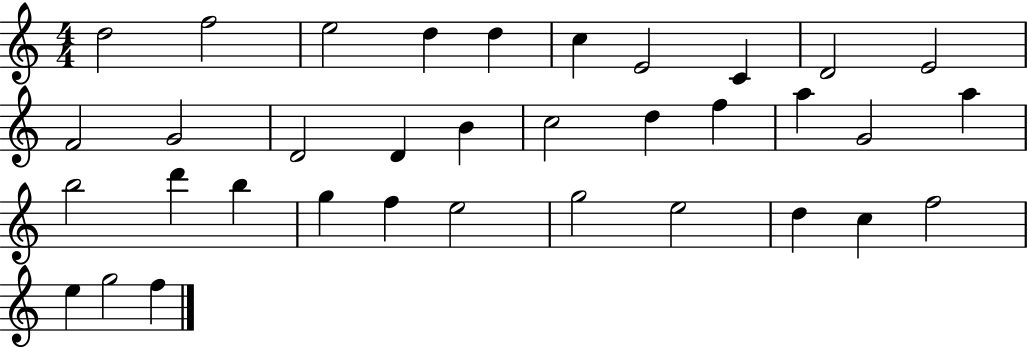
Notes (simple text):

D5/h F5/h E5/h D5/q D5/q C5/q E4/h C4/q D4/h E4/h F4/h G4/h D4/h D4/q B4/q C5/h D5/q F5/q A5/q G4/h A5/q B5/h D6/q B5/q G5/q F5/q E5/h G5/h E5/h D5/q C5/q F5/h E5/q G5/h F5/q